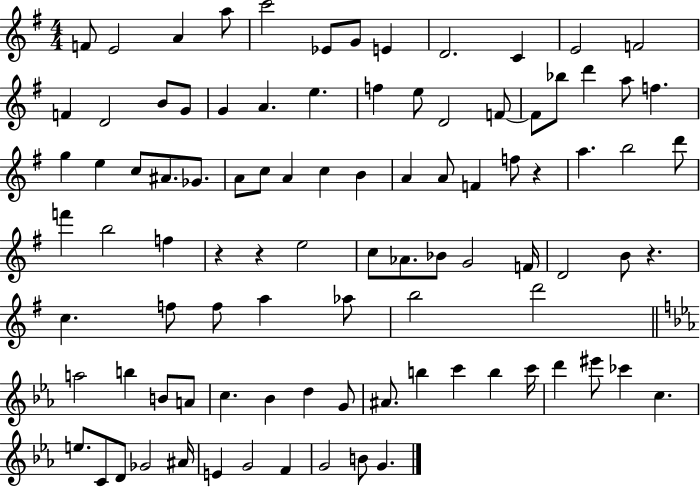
F4/e E4/h A4/q A5/e C6/h Eb4/e G4/e E4/q D4/h. C4/q E4/h F4/h F4/q D4/h B4/e G4/e G4/q A4/q. E5/q. F5/q E5/e D4/h F4/e F4/e Bb5/e D6/q A5/e F5/q. G5/q E5/q C5/e A#4/e. Gb4/e. A4/e C5/e A4/q C5/q B4/q A4/q A4/e F4/q F5/e R/q A5/q. B5/h D6/e F6/q B5/h F5/q R/q R/q E5/h C5/e Ab4/e. Bb4/e G4/h F4/s D4/h B4/e R/q. C5/q. F5/e F5/e A5/q Ab5/e B5/h D6/h A5/h B5/q B4/e A4/e C5/q. Bb4/q D5/q G4/e A#4/e. B5/q C6/q B5/q C6/s D6/q E#6/e Cb6/q C5/q. E5/e. C4/e D4/e Gb4/h A#4/s E4/q G4/h F4/q G4/h B4/e G4/q.